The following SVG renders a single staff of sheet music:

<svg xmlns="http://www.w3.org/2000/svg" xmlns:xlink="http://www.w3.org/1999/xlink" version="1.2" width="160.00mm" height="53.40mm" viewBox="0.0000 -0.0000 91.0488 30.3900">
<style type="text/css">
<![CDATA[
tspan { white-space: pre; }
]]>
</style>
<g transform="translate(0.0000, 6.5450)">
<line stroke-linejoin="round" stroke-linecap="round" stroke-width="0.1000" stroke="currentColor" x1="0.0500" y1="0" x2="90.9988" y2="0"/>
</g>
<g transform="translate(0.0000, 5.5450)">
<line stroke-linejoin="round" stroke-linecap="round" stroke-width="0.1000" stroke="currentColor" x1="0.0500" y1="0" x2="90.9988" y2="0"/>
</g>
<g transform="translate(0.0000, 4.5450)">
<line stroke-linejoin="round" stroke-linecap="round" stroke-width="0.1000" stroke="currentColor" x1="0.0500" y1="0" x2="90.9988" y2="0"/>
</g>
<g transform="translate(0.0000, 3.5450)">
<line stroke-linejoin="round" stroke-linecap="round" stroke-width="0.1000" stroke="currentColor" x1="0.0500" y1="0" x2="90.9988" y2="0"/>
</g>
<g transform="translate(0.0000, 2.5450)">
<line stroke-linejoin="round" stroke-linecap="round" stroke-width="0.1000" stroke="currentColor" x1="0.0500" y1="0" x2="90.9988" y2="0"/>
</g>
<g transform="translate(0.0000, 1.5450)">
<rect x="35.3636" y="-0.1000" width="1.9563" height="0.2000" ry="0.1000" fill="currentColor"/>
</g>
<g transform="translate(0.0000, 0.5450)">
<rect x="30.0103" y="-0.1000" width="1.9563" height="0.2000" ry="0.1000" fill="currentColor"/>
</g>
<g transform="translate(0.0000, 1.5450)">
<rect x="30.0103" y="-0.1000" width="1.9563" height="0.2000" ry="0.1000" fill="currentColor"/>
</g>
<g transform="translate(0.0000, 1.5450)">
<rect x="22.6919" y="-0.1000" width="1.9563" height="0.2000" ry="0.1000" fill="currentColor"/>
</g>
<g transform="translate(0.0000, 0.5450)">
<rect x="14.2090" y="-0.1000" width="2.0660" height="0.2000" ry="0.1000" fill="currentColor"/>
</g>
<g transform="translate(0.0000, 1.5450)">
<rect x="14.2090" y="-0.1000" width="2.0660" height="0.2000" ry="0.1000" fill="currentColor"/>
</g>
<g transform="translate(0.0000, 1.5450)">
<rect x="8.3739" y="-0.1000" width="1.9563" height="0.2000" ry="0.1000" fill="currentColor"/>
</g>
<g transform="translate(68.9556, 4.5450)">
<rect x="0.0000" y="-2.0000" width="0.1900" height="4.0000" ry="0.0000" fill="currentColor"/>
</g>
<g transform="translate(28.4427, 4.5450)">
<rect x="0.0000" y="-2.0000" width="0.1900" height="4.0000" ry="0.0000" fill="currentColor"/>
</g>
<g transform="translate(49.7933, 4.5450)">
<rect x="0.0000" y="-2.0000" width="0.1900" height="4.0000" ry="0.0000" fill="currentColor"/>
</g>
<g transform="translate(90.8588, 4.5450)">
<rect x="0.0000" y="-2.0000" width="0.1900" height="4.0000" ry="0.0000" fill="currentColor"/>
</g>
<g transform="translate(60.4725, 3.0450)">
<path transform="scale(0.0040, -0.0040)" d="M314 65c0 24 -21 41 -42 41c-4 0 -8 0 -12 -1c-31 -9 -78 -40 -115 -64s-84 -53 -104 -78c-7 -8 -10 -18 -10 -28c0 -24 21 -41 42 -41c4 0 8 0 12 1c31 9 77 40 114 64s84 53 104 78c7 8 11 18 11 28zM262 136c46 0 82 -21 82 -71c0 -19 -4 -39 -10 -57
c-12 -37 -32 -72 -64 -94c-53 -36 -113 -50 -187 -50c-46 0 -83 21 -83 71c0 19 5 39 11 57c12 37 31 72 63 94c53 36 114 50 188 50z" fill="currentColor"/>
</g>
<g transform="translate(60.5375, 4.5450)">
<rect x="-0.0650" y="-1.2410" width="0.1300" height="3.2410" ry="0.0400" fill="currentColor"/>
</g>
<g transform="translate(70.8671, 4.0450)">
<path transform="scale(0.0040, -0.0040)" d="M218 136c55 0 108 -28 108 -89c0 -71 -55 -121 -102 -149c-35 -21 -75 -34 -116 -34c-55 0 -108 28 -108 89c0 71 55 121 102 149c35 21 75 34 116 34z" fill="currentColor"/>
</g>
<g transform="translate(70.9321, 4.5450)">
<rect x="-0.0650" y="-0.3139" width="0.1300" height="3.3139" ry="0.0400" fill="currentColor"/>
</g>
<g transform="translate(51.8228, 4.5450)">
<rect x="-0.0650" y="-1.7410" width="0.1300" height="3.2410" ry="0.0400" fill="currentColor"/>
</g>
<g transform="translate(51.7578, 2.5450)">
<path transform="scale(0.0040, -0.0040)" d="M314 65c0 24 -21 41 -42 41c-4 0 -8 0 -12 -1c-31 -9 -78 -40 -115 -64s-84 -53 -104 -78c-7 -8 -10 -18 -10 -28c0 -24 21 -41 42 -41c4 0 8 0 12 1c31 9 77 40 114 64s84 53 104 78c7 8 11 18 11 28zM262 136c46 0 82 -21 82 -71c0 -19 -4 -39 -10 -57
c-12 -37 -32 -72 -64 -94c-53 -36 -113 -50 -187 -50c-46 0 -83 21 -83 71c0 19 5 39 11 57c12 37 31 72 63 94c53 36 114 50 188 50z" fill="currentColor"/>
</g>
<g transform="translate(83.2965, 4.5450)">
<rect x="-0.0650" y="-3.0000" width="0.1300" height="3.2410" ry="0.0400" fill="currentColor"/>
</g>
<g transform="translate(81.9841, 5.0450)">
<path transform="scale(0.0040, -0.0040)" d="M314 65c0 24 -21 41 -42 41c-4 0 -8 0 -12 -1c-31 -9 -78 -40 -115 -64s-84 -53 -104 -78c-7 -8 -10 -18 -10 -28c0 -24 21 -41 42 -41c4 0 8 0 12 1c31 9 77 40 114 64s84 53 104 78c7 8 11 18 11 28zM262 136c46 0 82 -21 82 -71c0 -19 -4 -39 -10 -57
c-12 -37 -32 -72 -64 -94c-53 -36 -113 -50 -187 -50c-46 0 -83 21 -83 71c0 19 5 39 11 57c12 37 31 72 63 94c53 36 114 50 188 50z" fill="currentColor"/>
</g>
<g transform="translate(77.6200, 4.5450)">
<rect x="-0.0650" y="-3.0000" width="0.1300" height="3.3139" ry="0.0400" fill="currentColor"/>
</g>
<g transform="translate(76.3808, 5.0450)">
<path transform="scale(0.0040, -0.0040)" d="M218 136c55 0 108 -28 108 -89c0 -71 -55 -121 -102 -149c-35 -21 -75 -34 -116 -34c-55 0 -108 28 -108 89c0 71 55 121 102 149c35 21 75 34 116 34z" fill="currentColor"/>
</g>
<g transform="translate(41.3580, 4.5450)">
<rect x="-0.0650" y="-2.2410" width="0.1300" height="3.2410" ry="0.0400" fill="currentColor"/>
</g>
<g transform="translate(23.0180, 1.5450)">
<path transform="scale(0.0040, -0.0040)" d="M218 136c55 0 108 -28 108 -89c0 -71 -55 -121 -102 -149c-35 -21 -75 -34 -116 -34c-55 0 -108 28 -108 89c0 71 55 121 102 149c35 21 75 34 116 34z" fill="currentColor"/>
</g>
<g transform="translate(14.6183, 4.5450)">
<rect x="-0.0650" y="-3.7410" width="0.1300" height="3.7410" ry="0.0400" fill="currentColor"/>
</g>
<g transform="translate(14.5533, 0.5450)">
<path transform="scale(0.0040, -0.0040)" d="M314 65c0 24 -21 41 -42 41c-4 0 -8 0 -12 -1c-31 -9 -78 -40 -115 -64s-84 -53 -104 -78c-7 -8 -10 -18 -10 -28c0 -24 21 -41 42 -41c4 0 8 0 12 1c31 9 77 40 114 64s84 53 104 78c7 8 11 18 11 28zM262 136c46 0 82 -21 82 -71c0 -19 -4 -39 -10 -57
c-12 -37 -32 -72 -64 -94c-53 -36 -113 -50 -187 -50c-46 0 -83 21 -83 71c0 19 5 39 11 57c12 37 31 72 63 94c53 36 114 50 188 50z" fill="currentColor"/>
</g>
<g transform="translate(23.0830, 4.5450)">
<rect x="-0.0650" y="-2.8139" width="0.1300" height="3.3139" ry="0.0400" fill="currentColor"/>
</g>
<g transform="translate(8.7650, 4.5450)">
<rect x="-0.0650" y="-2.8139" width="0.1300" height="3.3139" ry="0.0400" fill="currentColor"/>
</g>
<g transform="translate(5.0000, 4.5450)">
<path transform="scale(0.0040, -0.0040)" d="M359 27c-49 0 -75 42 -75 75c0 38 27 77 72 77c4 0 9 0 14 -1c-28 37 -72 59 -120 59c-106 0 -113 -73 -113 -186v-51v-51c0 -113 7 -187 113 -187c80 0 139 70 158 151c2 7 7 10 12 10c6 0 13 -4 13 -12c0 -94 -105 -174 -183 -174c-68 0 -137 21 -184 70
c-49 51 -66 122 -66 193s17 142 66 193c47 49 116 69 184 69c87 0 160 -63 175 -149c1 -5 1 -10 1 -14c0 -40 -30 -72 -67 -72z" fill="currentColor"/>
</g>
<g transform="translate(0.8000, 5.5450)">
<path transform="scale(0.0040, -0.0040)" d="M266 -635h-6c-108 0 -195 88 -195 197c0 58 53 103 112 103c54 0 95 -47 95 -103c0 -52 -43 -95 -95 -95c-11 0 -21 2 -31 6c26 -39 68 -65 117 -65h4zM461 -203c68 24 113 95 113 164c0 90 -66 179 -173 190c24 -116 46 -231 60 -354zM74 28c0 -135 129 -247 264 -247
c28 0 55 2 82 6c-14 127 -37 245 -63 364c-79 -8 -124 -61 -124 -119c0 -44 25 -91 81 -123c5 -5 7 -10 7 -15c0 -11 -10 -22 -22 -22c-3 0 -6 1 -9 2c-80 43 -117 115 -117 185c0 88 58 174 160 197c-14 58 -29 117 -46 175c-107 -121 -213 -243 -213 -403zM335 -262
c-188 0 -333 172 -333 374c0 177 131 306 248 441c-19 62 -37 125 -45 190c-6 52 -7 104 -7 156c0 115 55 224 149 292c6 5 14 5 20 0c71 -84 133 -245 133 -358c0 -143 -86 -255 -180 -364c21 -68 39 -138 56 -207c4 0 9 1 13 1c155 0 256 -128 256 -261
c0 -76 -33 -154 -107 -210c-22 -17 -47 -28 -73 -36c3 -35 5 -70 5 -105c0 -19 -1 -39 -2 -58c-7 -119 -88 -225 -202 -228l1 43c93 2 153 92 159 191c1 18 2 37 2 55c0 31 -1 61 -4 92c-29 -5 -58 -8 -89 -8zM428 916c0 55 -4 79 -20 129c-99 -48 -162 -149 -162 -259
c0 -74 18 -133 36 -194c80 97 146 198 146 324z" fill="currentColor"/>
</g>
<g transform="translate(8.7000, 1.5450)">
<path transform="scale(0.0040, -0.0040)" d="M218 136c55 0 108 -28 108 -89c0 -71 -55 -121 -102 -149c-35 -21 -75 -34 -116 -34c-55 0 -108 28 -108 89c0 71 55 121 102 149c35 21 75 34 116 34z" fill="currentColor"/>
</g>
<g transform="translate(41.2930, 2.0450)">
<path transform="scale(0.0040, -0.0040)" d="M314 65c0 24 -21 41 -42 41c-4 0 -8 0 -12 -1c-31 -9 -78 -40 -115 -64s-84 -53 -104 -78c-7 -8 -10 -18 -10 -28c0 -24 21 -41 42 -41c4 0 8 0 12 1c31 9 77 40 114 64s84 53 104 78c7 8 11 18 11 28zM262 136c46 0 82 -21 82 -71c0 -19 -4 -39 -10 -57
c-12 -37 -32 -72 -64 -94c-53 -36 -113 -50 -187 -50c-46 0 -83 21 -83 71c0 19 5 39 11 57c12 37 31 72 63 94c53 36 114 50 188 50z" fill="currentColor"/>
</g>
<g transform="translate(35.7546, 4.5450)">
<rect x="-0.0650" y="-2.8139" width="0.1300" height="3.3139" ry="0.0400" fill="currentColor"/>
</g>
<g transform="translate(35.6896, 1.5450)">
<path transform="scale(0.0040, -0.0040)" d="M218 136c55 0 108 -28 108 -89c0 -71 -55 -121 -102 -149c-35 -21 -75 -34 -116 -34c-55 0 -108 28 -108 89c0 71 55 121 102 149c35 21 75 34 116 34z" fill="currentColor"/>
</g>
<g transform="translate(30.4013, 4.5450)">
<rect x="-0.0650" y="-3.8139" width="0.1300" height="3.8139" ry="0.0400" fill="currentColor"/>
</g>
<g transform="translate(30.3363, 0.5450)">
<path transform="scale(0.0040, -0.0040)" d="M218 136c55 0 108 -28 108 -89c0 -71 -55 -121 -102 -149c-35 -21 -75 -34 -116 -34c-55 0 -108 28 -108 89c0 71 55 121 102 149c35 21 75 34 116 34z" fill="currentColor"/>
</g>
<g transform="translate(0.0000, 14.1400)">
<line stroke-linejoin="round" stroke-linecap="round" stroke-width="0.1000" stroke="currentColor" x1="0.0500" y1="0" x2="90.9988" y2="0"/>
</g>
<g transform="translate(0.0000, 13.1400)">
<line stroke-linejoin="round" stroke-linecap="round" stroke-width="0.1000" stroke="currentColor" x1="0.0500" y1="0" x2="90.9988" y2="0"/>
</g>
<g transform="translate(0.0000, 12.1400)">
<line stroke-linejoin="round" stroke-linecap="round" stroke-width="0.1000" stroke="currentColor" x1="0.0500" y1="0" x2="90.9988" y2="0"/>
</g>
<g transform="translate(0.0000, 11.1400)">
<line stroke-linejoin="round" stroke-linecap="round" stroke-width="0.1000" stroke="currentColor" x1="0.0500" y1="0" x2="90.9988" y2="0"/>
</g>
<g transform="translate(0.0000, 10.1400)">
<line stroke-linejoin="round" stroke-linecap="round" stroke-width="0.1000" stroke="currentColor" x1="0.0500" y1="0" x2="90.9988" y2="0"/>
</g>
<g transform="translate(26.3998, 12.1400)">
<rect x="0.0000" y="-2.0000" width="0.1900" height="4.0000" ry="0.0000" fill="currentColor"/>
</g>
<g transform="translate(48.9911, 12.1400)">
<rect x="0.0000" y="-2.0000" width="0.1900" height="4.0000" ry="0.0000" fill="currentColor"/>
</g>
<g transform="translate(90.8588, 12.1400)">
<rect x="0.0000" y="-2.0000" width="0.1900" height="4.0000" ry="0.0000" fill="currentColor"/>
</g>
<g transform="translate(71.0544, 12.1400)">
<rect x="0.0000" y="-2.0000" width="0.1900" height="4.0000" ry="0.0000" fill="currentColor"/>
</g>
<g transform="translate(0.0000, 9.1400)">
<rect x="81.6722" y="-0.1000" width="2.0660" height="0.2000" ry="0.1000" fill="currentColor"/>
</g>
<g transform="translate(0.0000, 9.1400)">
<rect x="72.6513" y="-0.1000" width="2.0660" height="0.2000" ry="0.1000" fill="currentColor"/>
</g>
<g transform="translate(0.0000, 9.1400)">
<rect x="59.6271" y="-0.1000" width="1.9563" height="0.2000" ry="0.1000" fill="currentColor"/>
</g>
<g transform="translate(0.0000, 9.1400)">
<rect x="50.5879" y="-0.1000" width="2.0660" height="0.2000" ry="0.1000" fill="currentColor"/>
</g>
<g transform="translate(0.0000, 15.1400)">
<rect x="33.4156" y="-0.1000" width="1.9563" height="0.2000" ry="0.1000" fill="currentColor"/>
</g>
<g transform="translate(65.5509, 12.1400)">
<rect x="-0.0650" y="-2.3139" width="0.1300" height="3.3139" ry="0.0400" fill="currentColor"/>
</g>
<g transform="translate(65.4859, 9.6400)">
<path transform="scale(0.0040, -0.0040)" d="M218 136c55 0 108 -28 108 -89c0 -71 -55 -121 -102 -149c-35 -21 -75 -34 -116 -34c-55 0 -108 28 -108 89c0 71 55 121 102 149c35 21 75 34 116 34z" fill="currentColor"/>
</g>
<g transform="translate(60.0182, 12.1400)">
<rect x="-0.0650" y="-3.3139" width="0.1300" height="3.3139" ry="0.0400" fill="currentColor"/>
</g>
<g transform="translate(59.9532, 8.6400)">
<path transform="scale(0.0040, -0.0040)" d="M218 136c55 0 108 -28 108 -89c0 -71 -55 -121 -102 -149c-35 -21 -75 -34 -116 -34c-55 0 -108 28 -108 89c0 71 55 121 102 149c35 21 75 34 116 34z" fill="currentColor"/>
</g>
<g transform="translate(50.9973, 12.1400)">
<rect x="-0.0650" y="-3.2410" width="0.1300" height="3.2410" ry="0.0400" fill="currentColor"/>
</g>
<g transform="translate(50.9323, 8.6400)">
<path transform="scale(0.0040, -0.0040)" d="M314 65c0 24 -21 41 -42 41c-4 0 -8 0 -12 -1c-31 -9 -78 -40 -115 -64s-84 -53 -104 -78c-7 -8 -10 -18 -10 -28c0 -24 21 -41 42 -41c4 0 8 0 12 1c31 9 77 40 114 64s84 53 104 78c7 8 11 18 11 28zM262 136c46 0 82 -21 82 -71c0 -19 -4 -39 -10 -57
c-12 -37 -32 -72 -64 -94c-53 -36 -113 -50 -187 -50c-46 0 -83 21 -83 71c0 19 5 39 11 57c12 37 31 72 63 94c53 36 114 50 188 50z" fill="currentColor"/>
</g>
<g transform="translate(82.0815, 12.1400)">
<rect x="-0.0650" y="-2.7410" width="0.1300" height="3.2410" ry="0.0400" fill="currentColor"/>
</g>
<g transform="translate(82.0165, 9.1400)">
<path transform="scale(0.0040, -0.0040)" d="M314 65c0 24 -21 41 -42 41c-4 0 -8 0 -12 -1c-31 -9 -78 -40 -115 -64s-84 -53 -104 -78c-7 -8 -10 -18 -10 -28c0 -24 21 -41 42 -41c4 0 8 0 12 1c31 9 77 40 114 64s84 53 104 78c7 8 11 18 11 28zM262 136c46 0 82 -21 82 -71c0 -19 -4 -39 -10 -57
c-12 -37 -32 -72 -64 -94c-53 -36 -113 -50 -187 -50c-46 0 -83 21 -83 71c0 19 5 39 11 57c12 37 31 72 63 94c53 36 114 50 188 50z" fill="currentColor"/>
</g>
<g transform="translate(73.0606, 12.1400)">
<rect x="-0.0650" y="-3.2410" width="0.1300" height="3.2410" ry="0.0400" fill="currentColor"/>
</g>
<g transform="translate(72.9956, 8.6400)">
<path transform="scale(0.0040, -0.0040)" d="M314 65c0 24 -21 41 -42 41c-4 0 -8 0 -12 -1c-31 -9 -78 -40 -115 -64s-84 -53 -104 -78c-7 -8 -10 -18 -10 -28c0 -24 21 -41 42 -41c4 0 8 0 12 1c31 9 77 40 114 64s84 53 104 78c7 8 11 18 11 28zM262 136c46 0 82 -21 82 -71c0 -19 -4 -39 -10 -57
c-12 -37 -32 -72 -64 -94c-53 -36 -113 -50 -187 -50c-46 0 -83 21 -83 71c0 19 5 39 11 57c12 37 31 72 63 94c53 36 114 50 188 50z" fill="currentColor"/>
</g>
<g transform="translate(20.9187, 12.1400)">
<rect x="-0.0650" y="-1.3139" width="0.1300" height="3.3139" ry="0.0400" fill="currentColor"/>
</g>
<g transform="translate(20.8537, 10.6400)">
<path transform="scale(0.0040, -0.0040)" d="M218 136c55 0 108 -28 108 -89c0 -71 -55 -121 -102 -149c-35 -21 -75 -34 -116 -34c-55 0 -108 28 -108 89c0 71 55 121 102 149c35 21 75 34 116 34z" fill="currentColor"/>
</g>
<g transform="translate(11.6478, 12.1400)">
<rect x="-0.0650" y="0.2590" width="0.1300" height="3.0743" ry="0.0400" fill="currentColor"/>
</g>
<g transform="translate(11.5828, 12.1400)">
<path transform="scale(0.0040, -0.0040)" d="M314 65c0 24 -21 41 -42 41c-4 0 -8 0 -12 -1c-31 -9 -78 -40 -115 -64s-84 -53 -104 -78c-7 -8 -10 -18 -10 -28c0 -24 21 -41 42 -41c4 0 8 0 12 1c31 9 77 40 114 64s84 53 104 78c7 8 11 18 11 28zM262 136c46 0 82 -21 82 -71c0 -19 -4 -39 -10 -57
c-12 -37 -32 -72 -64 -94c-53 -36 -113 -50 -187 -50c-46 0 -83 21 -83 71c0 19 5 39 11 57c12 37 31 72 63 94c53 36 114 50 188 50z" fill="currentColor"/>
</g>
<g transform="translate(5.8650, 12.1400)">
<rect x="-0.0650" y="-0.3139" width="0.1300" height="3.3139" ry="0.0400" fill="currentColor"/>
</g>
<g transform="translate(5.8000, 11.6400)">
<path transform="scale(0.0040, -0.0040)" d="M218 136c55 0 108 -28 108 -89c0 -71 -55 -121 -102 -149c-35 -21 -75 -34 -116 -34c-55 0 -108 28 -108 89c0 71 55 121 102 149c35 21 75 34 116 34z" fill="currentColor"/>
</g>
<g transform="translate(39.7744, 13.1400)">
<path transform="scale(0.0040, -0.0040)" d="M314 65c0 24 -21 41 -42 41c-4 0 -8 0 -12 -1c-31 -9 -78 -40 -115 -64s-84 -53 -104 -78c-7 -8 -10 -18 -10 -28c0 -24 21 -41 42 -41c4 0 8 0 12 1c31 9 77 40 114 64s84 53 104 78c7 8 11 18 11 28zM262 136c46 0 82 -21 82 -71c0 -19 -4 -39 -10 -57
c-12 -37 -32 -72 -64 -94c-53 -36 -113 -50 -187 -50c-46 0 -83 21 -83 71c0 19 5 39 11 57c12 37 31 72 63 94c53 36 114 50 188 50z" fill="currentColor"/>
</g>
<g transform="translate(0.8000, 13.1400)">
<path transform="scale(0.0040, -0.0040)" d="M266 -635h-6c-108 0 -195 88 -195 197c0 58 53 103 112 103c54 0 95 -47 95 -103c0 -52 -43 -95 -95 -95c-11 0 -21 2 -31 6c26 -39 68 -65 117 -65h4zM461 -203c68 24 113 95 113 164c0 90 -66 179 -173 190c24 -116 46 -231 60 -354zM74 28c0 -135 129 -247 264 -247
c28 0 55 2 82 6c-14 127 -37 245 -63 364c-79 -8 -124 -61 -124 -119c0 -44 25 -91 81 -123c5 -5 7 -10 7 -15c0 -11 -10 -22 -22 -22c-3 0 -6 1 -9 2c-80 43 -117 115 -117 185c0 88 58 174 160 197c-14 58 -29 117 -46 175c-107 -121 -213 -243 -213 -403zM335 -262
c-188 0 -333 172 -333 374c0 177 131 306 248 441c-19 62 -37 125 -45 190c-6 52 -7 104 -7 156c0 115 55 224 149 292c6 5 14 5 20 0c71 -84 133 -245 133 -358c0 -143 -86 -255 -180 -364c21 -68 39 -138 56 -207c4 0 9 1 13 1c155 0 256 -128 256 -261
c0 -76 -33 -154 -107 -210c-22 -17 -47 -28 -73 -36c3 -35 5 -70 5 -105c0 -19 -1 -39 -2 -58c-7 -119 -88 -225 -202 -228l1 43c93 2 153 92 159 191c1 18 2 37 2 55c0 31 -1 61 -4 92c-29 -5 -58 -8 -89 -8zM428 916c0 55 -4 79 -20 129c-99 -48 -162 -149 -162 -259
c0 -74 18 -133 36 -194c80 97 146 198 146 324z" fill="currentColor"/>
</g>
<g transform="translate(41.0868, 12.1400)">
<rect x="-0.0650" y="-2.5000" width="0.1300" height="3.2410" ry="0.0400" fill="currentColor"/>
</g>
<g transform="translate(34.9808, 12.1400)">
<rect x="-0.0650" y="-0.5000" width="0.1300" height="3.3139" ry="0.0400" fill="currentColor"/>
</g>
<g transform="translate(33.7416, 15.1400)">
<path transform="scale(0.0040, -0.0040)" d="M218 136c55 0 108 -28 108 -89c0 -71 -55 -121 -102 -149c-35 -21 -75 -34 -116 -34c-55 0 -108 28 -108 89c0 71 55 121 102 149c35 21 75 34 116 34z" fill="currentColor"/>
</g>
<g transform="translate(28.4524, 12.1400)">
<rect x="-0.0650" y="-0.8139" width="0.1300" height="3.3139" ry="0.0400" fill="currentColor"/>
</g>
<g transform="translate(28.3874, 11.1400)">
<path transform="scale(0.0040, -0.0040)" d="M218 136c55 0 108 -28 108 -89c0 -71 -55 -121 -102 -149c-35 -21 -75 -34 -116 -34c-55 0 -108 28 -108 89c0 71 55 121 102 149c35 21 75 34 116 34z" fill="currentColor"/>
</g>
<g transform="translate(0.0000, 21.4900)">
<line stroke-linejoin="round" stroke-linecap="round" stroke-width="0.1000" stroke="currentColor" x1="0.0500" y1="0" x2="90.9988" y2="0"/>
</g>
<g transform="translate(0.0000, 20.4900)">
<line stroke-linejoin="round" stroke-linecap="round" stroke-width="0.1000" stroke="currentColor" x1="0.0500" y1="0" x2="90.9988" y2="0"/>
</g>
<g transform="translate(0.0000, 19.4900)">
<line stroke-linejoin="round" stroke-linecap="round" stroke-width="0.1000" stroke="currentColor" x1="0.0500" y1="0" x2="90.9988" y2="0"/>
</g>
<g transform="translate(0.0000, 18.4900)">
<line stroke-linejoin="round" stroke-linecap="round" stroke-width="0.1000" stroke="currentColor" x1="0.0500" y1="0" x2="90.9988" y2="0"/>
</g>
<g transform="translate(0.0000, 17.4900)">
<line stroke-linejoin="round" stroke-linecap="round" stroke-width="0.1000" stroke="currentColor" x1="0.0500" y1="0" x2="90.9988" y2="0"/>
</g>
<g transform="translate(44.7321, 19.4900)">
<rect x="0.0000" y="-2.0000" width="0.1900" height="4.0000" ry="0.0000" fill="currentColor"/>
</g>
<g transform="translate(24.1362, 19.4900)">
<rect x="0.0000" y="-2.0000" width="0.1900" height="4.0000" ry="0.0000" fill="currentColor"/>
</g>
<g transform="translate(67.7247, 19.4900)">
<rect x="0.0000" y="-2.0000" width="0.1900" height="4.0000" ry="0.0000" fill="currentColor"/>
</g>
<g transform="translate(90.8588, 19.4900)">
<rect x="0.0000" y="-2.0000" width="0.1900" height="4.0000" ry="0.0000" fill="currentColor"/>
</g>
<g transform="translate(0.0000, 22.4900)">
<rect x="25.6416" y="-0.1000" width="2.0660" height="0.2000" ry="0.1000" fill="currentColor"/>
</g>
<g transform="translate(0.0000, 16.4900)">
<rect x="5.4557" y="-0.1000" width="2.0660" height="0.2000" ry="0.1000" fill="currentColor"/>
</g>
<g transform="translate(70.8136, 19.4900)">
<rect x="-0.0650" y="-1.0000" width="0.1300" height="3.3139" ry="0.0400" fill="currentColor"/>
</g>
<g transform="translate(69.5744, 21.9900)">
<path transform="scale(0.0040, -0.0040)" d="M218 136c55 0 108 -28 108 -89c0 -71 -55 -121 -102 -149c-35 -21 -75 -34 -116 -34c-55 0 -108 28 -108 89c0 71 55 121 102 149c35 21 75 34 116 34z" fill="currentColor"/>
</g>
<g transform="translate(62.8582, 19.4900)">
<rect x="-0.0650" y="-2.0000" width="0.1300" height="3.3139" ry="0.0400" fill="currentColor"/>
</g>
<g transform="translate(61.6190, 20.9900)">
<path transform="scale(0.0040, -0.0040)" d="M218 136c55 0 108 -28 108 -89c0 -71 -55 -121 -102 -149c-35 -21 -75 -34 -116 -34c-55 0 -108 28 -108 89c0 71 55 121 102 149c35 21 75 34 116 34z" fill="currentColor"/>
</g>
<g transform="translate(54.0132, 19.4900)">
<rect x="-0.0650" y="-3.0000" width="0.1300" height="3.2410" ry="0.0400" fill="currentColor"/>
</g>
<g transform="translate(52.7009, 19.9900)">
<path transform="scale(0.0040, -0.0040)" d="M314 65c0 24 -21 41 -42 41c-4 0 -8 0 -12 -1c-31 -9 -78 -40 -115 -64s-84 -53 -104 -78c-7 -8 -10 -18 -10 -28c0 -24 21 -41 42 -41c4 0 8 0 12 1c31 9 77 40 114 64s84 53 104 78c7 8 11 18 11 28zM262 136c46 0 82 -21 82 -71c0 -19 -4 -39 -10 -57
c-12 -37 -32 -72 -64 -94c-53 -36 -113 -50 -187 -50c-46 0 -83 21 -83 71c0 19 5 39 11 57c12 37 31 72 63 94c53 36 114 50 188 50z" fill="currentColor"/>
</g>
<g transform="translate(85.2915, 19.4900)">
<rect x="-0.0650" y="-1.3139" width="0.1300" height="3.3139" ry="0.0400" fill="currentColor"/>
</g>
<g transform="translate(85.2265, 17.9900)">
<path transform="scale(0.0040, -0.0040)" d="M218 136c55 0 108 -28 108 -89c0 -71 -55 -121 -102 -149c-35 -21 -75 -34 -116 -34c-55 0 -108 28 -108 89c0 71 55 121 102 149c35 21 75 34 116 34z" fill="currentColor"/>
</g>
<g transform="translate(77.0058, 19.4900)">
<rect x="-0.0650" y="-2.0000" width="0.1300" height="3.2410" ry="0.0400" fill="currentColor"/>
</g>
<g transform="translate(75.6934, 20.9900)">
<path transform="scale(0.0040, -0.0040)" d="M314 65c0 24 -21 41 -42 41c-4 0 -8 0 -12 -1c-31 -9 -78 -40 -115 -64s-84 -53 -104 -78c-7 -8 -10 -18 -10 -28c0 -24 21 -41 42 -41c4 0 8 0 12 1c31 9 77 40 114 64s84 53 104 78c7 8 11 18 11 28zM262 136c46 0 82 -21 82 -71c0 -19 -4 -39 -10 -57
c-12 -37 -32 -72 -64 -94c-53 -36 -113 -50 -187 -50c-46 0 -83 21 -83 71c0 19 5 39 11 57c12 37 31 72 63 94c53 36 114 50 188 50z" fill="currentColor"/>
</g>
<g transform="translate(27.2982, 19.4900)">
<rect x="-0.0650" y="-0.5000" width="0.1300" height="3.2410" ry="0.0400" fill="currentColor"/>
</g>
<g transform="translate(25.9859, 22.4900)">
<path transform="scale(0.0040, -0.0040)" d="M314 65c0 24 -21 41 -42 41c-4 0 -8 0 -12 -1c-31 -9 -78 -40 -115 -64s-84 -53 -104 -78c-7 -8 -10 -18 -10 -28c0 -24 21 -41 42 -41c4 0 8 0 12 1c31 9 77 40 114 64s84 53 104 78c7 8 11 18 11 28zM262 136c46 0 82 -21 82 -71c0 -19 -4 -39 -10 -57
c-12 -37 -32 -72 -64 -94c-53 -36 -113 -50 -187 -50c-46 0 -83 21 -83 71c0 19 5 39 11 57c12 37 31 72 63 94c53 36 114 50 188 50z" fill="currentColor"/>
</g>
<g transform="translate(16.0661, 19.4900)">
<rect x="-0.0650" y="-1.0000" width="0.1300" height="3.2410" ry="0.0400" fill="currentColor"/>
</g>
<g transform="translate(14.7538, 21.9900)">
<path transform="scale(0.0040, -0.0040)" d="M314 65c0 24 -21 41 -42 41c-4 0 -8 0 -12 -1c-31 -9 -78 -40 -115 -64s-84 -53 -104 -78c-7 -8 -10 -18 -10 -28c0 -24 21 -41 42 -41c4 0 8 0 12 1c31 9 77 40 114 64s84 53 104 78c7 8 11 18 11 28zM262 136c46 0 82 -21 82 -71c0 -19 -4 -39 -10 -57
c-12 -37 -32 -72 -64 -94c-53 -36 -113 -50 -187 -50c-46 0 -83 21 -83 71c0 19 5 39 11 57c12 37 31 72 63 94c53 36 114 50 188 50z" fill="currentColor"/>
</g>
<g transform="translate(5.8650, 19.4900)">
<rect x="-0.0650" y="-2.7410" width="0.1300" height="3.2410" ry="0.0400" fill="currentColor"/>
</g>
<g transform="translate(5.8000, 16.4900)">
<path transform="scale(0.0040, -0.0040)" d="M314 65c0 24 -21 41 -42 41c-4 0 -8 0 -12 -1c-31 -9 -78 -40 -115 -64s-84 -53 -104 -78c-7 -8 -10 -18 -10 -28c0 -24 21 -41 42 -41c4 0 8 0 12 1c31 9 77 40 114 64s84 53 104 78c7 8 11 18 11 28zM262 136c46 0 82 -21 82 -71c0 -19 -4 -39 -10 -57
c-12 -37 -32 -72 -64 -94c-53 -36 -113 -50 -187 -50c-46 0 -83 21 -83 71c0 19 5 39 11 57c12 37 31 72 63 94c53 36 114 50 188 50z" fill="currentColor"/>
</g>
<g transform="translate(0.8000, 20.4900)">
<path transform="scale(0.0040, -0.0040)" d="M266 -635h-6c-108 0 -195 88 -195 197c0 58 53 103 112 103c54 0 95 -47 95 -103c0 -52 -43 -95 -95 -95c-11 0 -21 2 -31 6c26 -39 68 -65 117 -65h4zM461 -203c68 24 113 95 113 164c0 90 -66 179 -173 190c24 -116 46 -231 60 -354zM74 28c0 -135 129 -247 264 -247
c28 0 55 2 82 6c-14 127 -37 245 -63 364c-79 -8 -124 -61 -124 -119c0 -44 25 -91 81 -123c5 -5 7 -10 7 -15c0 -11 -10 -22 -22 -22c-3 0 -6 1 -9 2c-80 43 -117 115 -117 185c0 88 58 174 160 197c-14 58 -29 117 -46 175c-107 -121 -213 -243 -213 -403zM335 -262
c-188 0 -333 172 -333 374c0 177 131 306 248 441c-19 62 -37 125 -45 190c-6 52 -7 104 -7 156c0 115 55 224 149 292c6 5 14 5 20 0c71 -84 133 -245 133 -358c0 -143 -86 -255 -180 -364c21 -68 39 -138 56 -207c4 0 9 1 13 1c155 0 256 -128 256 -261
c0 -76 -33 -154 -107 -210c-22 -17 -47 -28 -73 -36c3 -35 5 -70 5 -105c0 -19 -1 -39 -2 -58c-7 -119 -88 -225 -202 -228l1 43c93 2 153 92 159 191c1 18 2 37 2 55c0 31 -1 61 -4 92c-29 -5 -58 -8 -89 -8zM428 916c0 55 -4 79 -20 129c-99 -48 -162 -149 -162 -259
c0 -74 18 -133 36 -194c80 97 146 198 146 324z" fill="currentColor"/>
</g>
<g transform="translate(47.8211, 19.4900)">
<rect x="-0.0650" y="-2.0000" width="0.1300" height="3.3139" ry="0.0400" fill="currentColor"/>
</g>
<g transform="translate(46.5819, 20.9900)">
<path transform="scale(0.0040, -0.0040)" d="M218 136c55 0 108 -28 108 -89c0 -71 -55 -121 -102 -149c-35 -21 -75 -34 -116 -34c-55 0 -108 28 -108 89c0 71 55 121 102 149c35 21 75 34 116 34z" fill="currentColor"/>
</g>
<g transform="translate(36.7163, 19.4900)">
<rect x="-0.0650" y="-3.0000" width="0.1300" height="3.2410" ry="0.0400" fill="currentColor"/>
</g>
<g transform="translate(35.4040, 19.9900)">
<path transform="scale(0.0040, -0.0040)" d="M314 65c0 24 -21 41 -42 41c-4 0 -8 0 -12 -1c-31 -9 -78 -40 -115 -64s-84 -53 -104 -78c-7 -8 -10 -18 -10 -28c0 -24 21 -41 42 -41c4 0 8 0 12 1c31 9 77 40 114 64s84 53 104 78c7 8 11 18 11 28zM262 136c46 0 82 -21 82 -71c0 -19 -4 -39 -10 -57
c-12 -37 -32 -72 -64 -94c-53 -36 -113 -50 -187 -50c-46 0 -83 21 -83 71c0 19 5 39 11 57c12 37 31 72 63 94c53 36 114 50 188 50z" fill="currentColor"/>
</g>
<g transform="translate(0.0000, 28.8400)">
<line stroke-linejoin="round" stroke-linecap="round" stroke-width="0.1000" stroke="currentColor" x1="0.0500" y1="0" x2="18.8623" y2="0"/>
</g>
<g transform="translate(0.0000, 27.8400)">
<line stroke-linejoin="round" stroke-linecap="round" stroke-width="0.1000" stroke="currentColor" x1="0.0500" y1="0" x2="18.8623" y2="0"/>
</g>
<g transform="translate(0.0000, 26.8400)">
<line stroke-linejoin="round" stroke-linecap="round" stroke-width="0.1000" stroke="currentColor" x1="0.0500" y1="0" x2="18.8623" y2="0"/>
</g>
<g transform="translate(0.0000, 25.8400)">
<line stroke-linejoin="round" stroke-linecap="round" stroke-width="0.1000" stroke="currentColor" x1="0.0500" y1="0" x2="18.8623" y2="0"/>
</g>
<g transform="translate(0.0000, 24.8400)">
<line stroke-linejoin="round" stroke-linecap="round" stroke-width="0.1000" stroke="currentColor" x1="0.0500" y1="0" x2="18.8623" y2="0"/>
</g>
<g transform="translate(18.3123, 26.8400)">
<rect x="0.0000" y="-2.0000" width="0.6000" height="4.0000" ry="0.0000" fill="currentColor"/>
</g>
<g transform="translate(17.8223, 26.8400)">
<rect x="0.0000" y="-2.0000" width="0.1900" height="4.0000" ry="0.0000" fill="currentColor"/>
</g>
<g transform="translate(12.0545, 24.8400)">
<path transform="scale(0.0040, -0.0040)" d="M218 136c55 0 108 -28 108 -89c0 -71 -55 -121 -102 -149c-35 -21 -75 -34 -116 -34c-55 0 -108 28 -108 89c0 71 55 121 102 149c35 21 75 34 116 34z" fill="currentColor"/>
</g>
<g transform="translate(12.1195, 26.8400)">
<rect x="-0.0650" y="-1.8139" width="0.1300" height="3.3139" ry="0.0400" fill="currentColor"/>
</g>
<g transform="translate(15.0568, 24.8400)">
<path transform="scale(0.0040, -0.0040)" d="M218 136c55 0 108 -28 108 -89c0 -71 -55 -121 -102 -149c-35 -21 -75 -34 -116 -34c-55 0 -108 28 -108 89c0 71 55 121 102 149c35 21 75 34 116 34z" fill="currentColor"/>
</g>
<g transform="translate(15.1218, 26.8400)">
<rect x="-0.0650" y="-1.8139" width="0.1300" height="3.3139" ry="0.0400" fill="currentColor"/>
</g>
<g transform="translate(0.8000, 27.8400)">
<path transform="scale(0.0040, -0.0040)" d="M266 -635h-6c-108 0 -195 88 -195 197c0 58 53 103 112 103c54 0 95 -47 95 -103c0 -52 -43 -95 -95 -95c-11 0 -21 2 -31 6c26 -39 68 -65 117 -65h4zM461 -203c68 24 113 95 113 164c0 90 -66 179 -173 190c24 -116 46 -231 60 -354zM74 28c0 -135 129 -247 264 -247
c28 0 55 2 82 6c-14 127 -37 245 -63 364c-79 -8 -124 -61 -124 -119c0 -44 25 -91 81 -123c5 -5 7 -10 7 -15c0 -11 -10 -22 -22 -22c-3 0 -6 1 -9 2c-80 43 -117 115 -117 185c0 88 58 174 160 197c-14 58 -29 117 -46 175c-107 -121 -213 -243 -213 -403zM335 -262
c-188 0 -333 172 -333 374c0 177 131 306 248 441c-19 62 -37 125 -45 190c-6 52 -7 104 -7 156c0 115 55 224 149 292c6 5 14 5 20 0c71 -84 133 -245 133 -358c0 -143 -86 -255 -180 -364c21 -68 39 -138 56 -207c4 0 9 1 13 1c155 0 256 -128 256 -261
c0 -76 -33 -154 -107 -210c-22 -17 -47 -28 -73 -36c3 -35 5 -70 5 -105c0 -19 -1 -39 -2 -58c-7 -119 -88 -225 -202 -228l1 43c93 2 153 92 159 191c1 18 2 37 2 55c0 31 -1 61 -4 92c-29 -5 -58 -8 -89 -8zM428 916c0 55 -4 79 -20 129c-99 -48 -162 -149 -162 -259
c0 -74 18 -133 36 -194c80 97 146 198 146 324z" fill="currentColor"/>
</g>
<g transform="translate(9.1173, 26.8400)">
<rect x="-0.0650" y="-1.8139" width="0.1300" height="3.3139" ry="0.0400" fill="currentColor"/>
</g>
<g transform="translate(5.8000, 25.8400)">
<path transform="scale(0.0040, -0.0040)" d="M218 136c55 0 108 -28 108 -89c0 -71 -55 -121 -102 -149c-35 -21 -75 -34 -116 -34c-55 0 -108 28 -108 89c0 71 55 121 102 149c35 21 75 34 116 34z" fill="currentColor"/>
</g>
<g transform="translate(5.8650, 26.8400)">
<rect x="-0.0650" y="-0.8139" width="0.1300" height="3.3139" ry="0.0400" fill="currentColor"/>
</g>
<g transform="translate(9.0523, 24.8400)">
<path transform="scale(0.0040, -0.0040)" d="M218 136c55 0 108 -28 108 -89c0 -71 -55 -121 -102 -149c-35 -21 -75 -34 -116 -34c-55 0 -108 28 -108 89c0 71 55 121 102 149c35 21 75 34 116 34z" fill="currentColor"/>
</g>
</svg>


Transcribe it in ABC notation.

X:1
T:
M:C
L:1/8
K:C
a2 c'4 a2 | c'2 a2 g4 | f4 e4 | c2 A2 A4 |
c2 B4 e2 | d2 C2 G4 | b4 b2 g2 | b4 a4 |
a4 D4 | C4 A4 | F2 A4 F2 | D2 F4 e2 |
d2 f2 f2 f2 |]